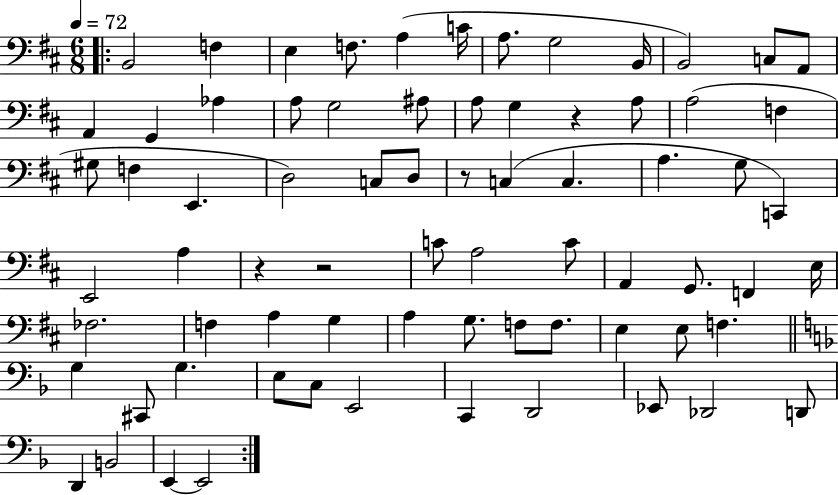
{
  \clef bass
  \numericTimeSignature
  \time 6/8
  \key d \major
  \tempo 4 = 72
  \repeat volta 2 { \bar ".|:" b,2 f4 | e4 f8. a4( c'16 | a8. g2 b,16 | b,2) c8 a,8 | \break a,4 g,4 aes4 | a8 g2 ais8 | a8 g4 r4 a8 | a2( f4 | \break gis8 f4 e,4. | d2) c8 d8 | r8 c4( c4. | a4. g8 c,4) | \break e,2 a4 | r4 r2 | c'8 a2 c'8 | a,4 g,8. f,4 e16 | \break fes2. | f4 a4 g4 | a4 g8. f8 f8. | e4 e8 f4. | \break \bar "||" \break \key f \major g4 cis,8 g4. | e8 c8 e,2 | c,4 d,2 | ees,8 des,2 d,8 | \break d,4 b,2 | e,4~ e,2 | }
}